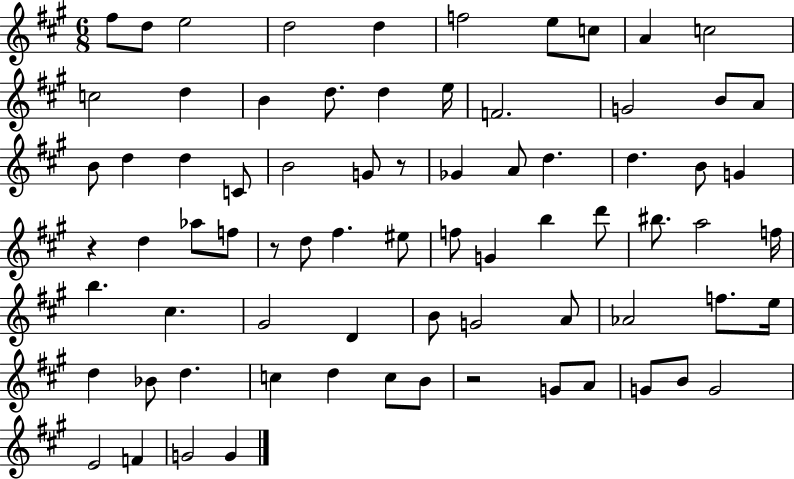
F#5/e D5/e E5/h D5/h D5/q F5/h E5/e C5/e A4/q C5/h C5/h D5/q B4/q D5/e. D5/q E5/s F4/h. G4/h B4/e A4/e B4/e D5/q D5/q C4/e B4/h G4/e R/e Gb4/q A4/e D5/q. D5/q. B4/e G4/q R/q D5/q Ab5/e F5/e R/e D5/e F#5/q. E#5/e F5/e G4/q B5/q D6/e B#5/e. A5/h F5/s B5/q. C#5/q. G#4/h D4/q B4/e G4/h A4/e Ab4/h F5/e. E5/s D5/q Bb4/e D5/q. C5/q D5/q C5/e B4/e R/h G4/e A4/e G4/e B4/e G4/h E4/h F4/q G4/h G4/q